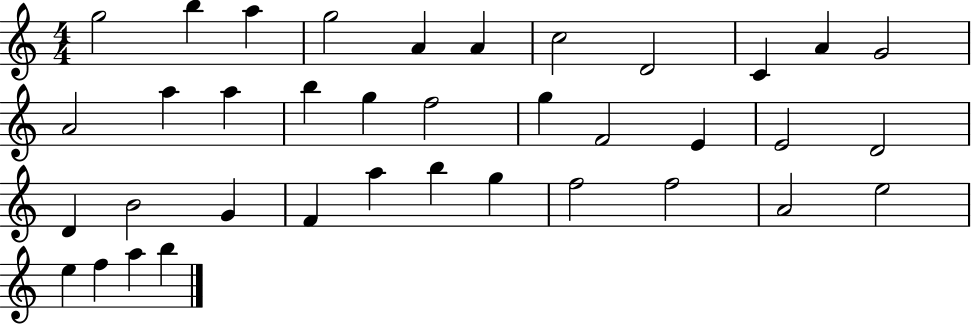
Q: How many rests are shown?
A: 0